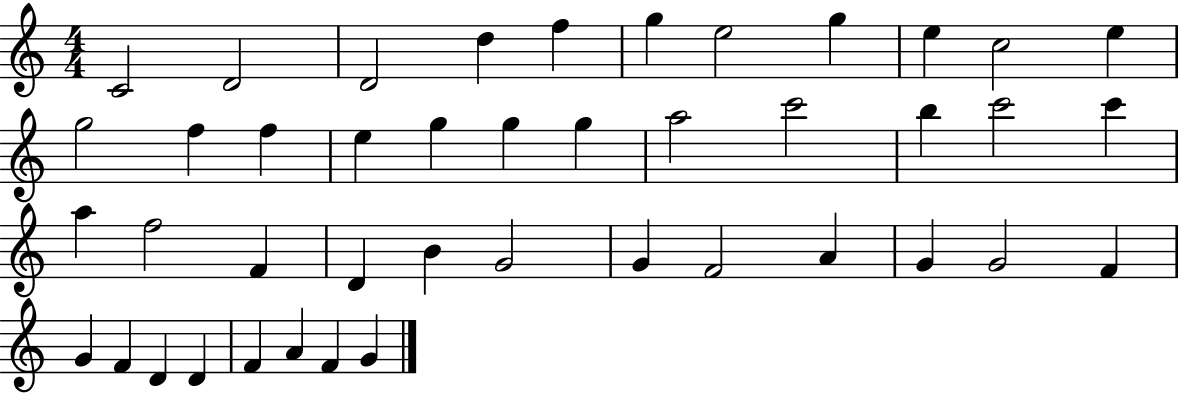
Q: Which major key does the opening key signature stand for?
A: C major